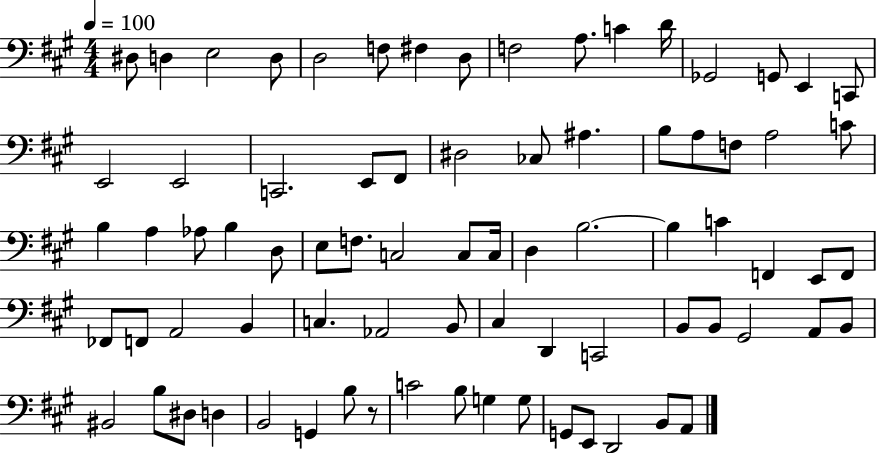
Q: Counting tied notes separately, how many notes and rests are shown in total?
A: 78